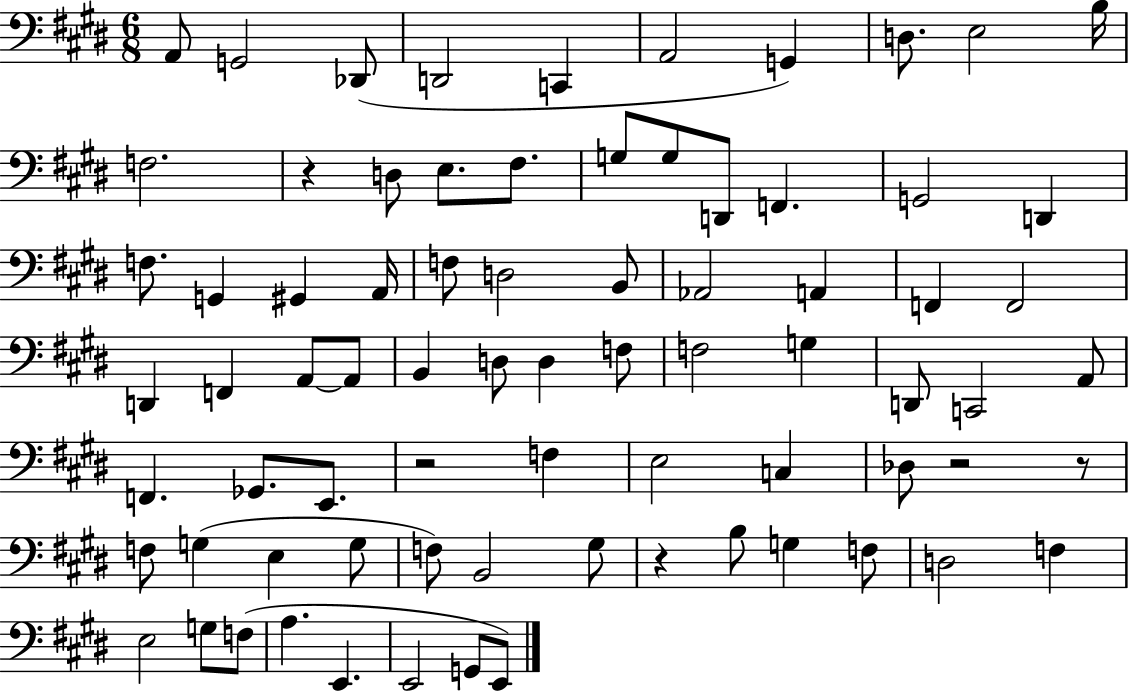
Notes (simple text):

A2/e G2/h Db2/e D2/h C2/q A2/h G2/q D3/e. E3/h B3/s F3/h. R/q D3/e E3/e. F#3/e. G3/e G3/e D2/e F2/q. G2/h D2/q F3/e. G2/q G#2/q A2/s F3/e D3/h B2/e Ab2/h A2/q F2/q F2/h D2/q F2/q A2/e A2/e B2/q D3/e D3/q F3/e F3/h G3/q D2/e C2/h A2/e F2/q. Gb2/e. E2/e. R/h F3/q E3/h C3/q Db3/e R/h R/e F3/e G3/q E3/q G3/e F3/e B2/h G#3/e R/q B3/e G3/q F3/e D3/h F3/q E3/h G3/e F3/e A3/q. E2/q. E2/h G2/e E2/e